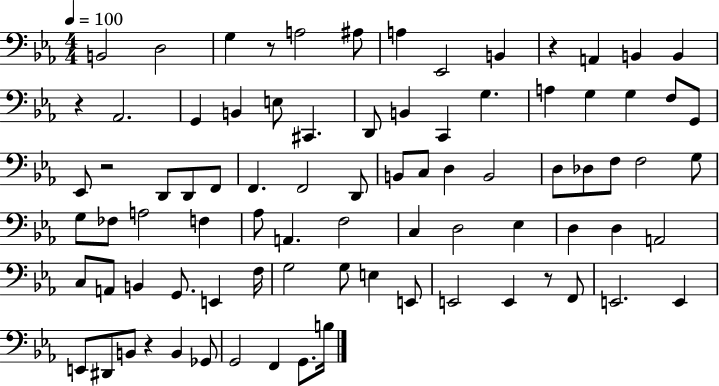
B2/h D3/h G3/q R/e A3/h A#3/e A3/q Eb2/h B2/q R/q A2/q B2/q B2/q R/q Ab2/h. G2/q B2/q E3/e C#2/q. D2/e B2/q C2/q G3/q. A3/q G3/q G3/q F3/e G2/e Eb2/e R/h D2/e D2/e F2/e F2/q. F2/h D2/e B2/e C3/e D3/q B2/h D3/e Db3/e F3/e F3/h G3/e G3/e Fb3/e A3/h F3/q Ab3/e A2/q. F3/h C3/q D3/h Eb3/q D3/q D3/q A2/h C3/e A2/e B2/q G2/e. E2/q F3/s G3/h G3/e E3/q E2/e E2/h E2/q R/e F2/e E2/h. E2/q E2/e D#2/e B2/e R/q B2/q Gb2/e G2/h F2/q G2/e. B3/s